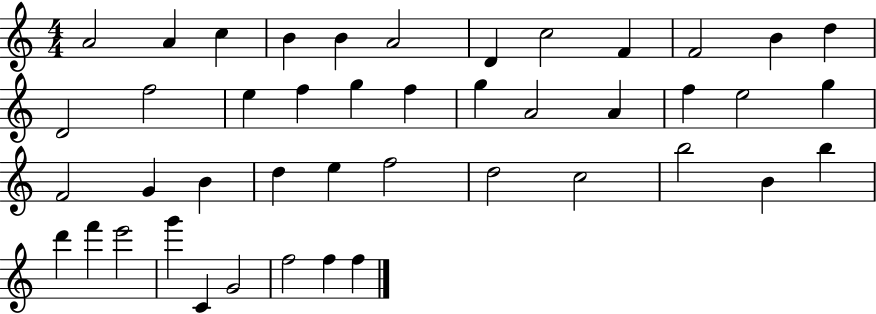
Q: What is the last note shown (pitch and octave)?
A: F5